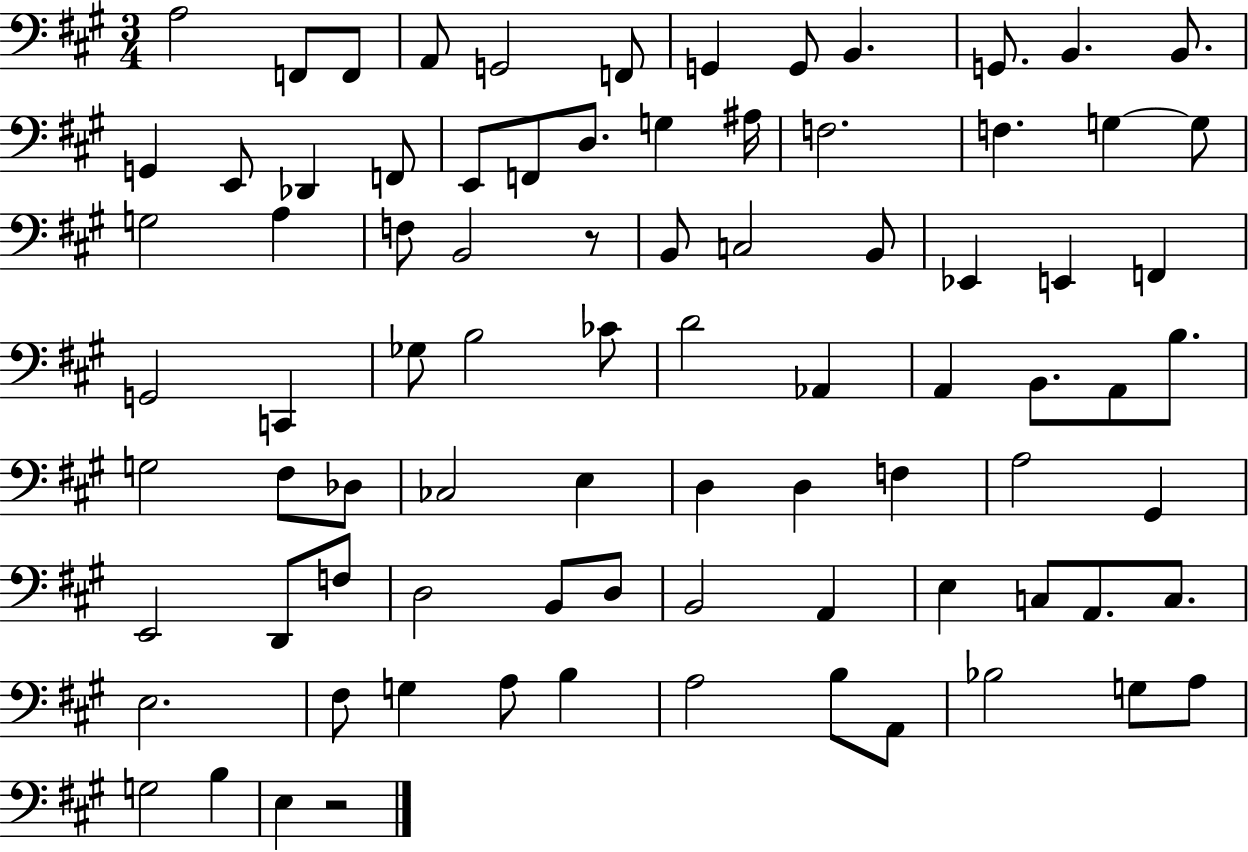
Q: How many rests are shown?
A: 2